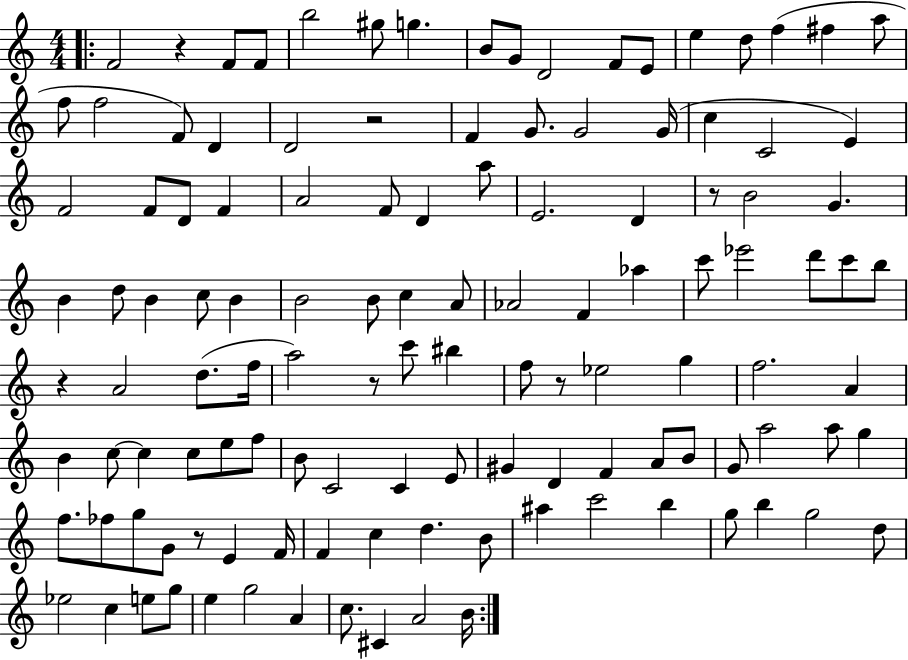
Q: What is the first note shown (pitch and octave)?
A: F4